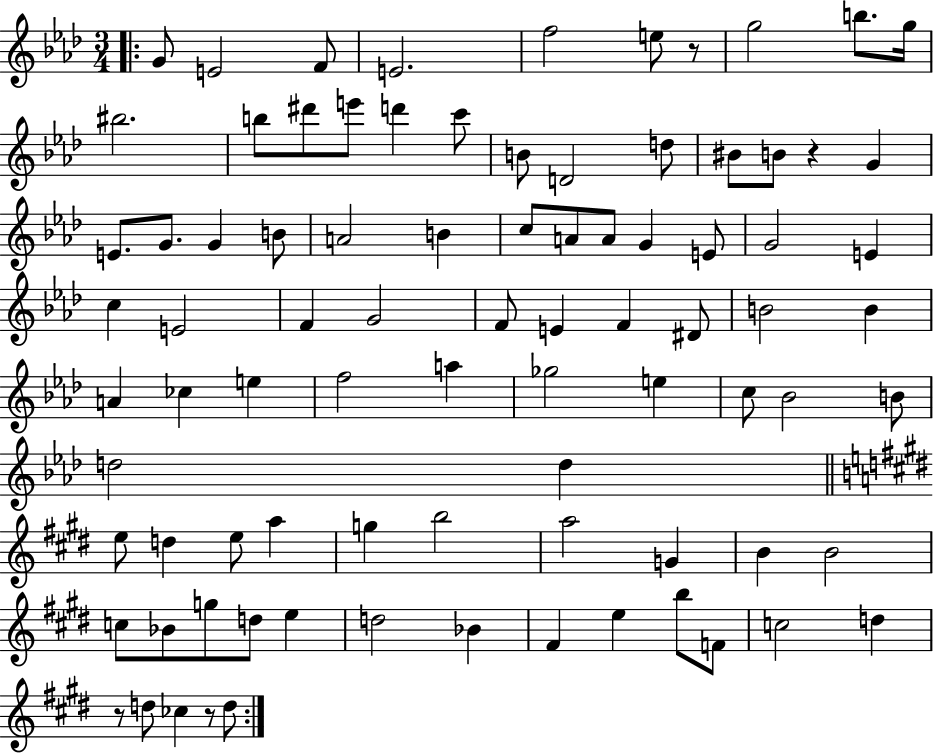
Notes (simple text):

G4/e E4/h F4/e E4/h. F5/h E5/e R/e G5/h B5/e. G5/s B#5/h. B5/e D#6/e E6/e D6/q C6/e B4/e D4/h D5/e B#4/e B4/e R/q G4/q E4/e. G4/e. G4/q B4/e A4/h B4/q C5/e A4/e A4/e G4/q E4/e G4/h E4/q C5/q E4/h F4/q G4/h F4/e E4/q F4/q D#4/e B4/h B4/q A4/q Cb5/q E5/q F5/h A5/q Gb5/h E5/q C5/e Bb4/h B4/e D5/h D5/q E5/e D5/q E5/e A5/q G5/q B5/h A5/h G4/q B4/q B4/h C5/e Bb4/e G5/e D5/e E5/q D5/h Bb4/q F#4/q E5/q B5/e F4/e C5/h D5/q R/e D5/e Cb5/q R/e D5/e